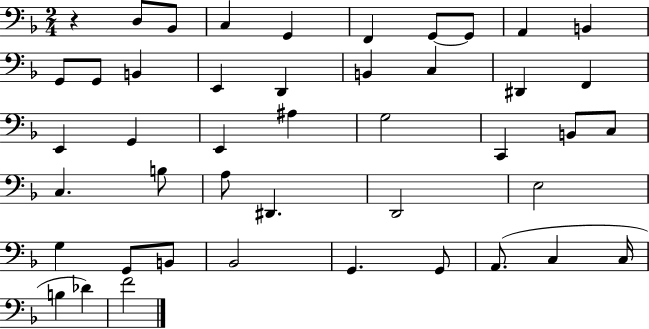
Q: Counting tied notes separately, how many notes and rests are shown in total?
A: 45